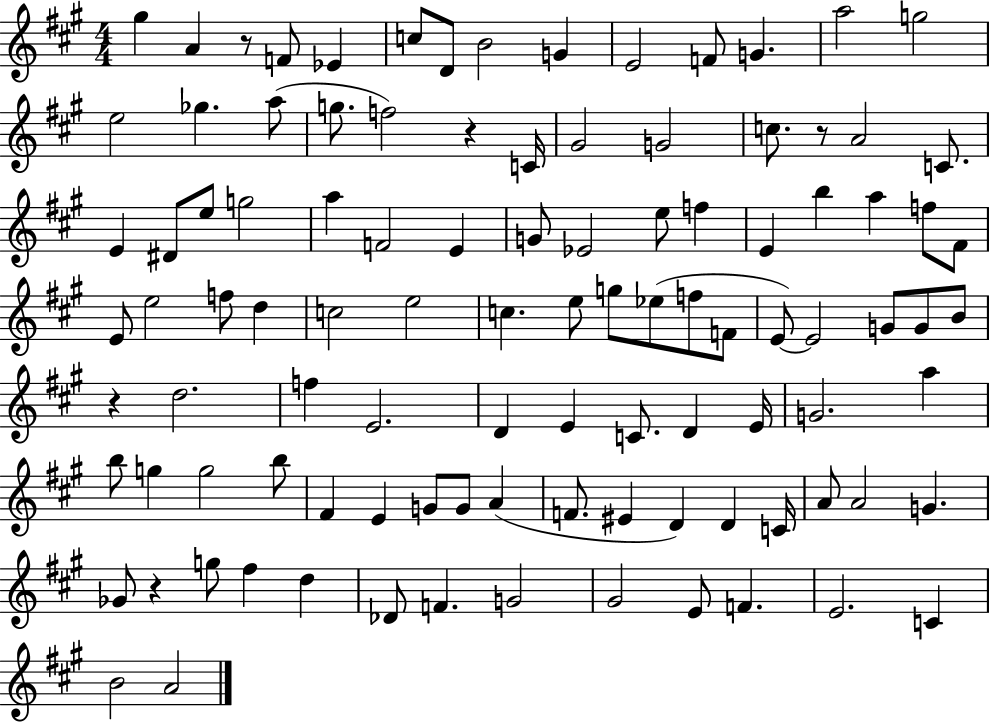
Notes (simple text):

G#5/q A4/q R/e F4/e Eb4/q C5/e D4/e B4/h G4/q E4/h F4/e G4/q. A5/h G5/h E5/h Gb5/q. A5/e G5/e. F5/h R/q C4/s G#4/h G4/h C5/e. R/e A4/h C4/e. E4/q D#4/e E5/e G5/h A5/q F4/h E4/q G4/e Eb4/h E5/e F5/q E4/q B5/q A5/q F5/e F#4/e E4/e E5/h F5/e D5/q C5/h E5/h C5/q. E5/e G5/e Eb5/e F5/e F4/e E4/e E4/h G4/e G4/e B4/e R/q D5/h. F5/q E4/h. D4/q E4/q C4/e. D4/q E4/s G4/h. A5/q B5/e G5/q G5/h B5/e F#4/q E4/q G4/e G4/e A4/q F4/e. E#4/q D4/q D4/q C4/s A4/e A4/h G4/q. Gb4/e R/q G5/e F#5/q D5/q Db4/e F4/q. G4/h G#4/h E4/e F4/q. E4/h. C4/q B4/h A4/h